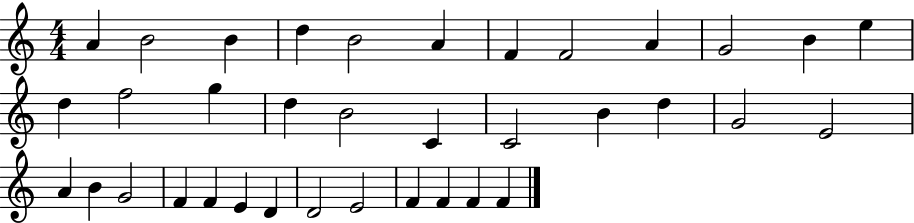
{
  \clef treble
  \numericTimeSignature
  \time 4/4
  \key c \major
  a'4 b'2 b'4 | d''4 b'2 a'4 | f'4 f'2 a'4 | g'2 b'4 e''4 | \break d''4 f''2 g''4 | d''4 b'2 c'4 | c'2 b'4 d''4 | g'2 e'2 | \break a'4 b'4 g'2 | f'4 f'4 e'4 d'4 | d'2 e'2 | f'4 f'4 f'4 f'4 | \break \bar "|."
}